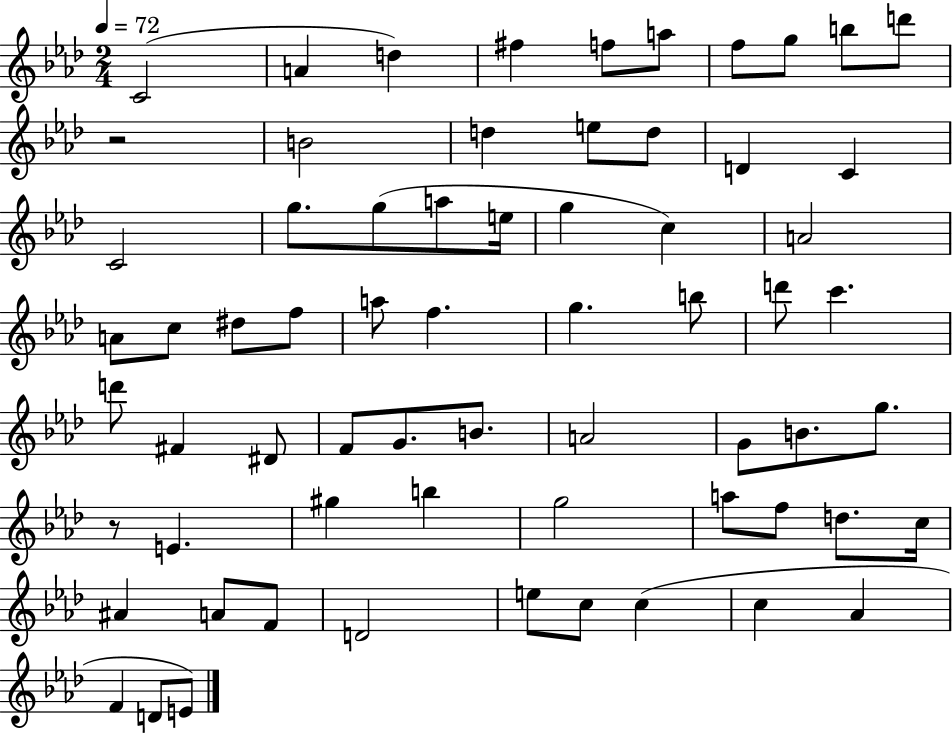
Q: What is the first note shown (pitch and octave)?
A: C4